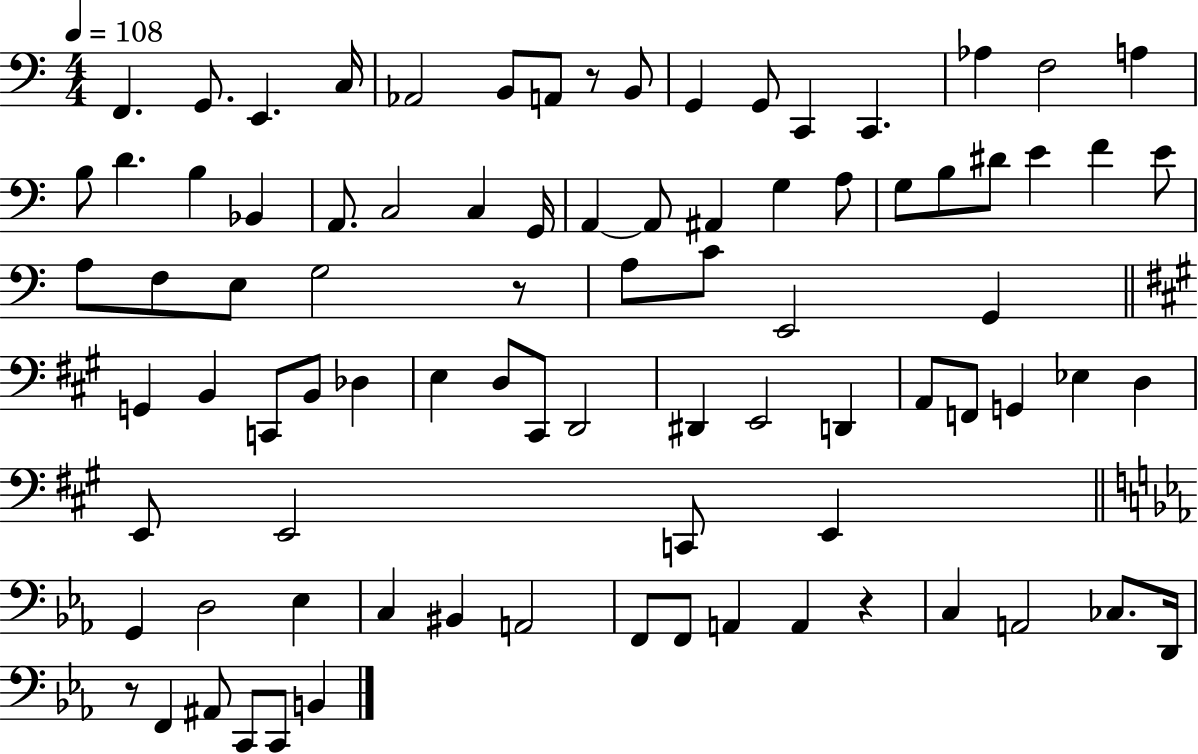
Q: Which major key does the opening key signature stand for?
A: C major